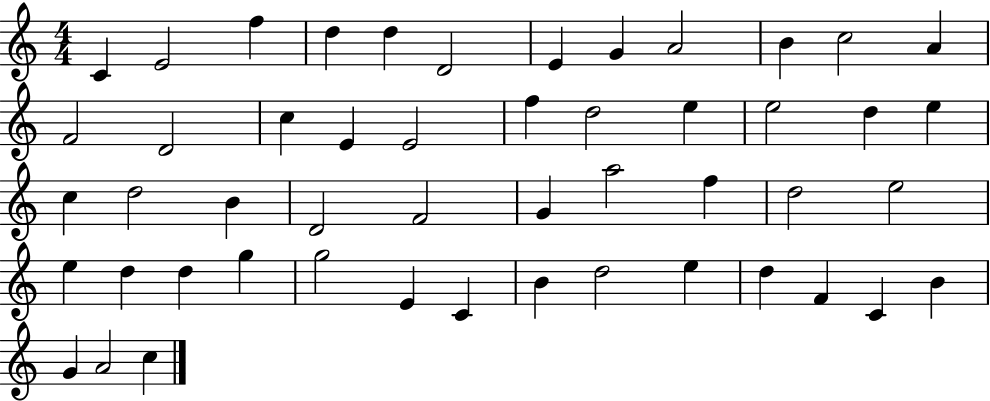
X:1
T:
M:4/4
L:1/8
K:C
C2 E4 f2 | d2 d2 D4 | E2 G2 A4 | B2 c4 A2 |
F4 D4 | c2 E2 E4 | f2 d4 e2 | e4 d2 e2 |
c2 d4 B2 | D4 F4 | G2 a4 f2 | d4 e4 |
e2 d2 d2 g2 | g4 E2 C2 | B2 d4 e2 | d2 F2 C2 B2 |
G2 A4 c2 |]